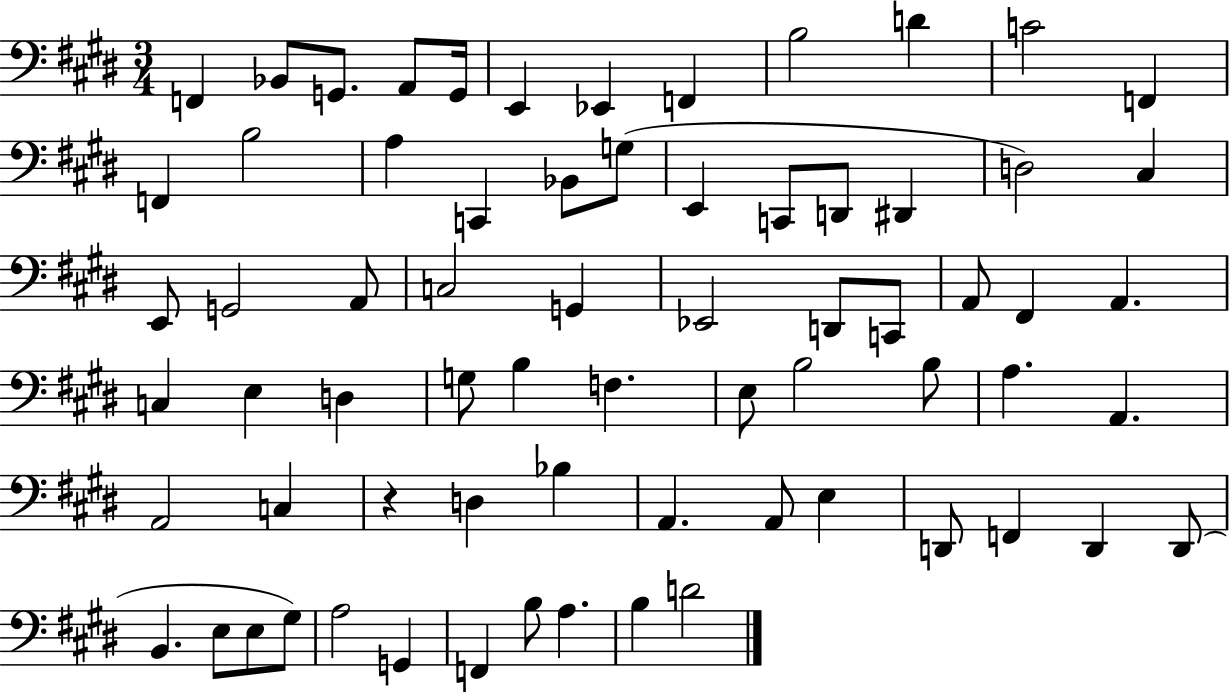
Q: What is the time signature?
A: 3/4